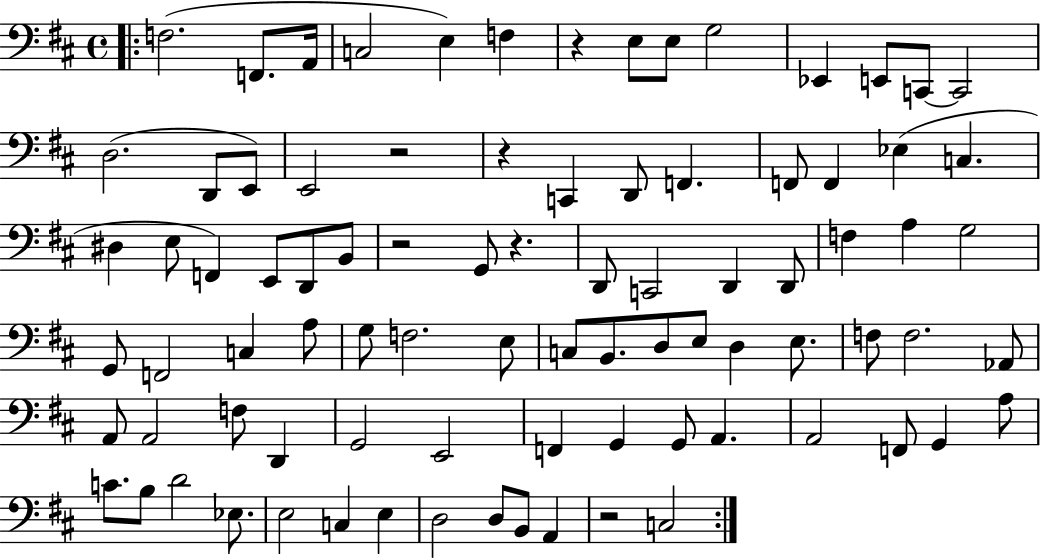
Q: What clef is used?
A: bass